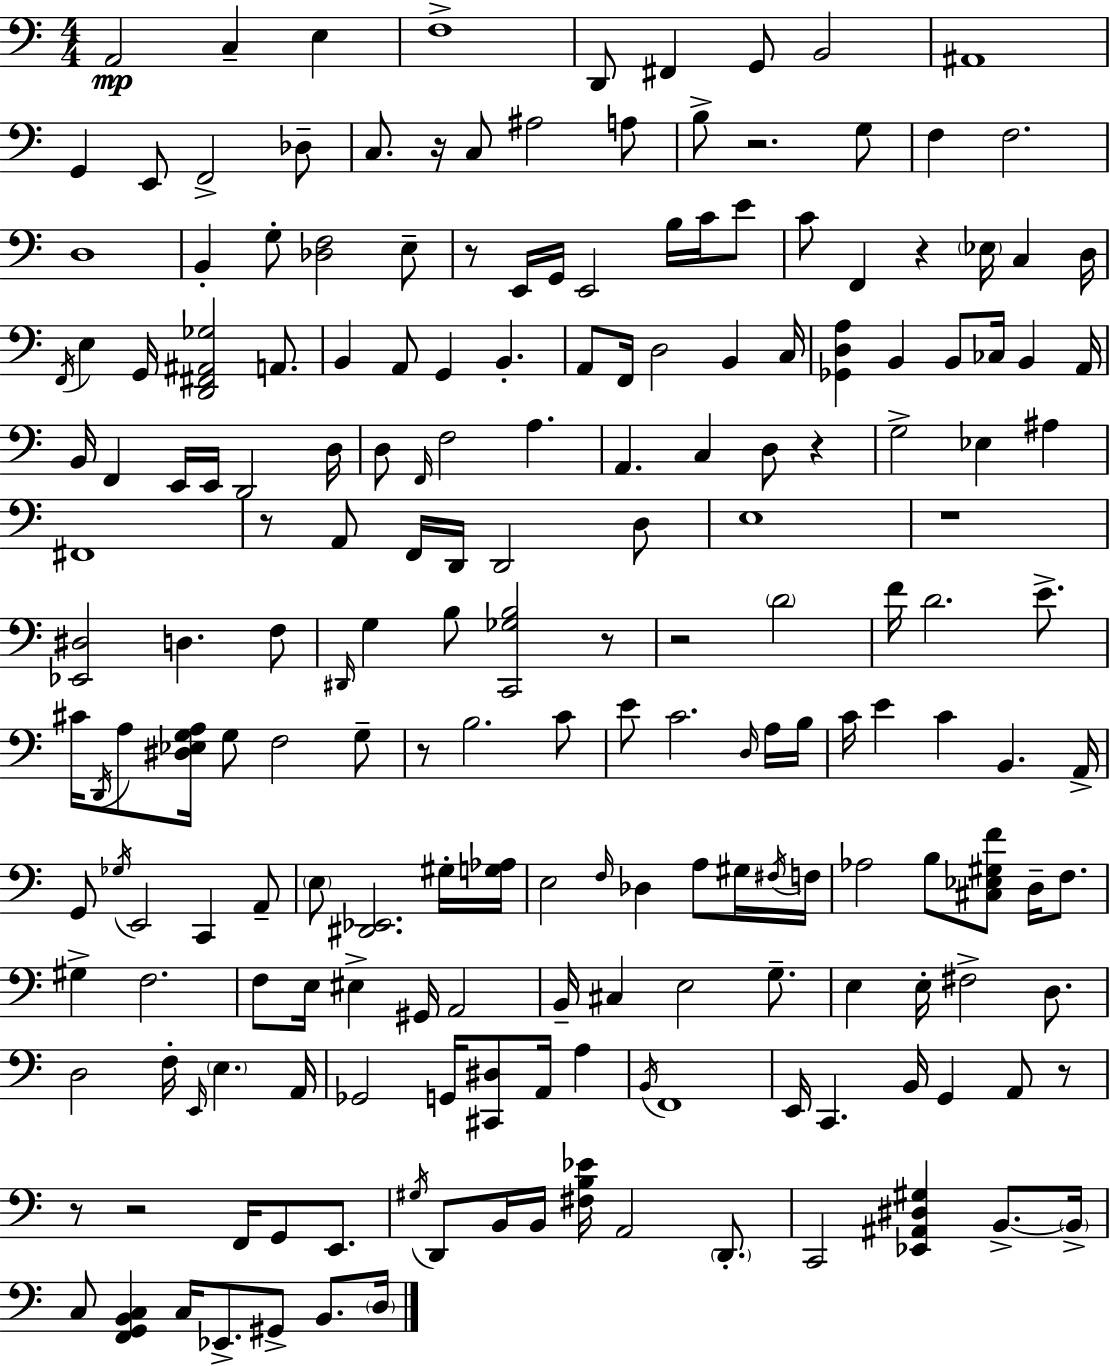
X:1
T:
M:4/4
L:1/8
K:C clef=bass
!mp!A,,4 !tenuto!C,2 E,2 | !accent!F,8 | D,, ^F,,2 G,, B,,4 | ^A,,8 |
G,,2 E,, !accent!F,,4 !tenuto!_D, | C,3/2 z/2 C, ^A,4 =A, | !accent!B, z6 G, | F,2 F,6 |
D,8 | .B,,2 .G, [_D,F,]4 !tenuto!E, | z E,,/2 G,,/2 E,,4 B,/2 C/2 E | C F,,2 z2 _E,/2 C,2 D,/2 |
{/F,,/2} E,2 G,,/2 [D,,^F,,^A,,_G,]4 =A,,3/2 | B,,2 A,, G,,2 .B,,3 | A,, F,,/2 D,4 B,,2 C,/2 | [_G,,D,A,]2 B,,2 B,, _C,/2 B,,2 A,,/2 |
B,,/2 F,,2 E,,/2 E,,/2 D,,4 D,/2 | D, {F,,/2} F,4 A,3 | A,,3 C,2 D, z2 | !accent!G,4 _E,2 ^A,2 |
^F,,8 | z A,, F,,/2 D,,/2 D,,4 D, | E,8 | z8 |
[_E,,^D,]4 =D,3 F, | {^D,,/2} G,2 B, [C,,_G,B,]4 z | z4 D4 | F/2 D6 !accent!E3/2 |
^C/2 {/D,,/2} A, [^D,_E,G,A,]/2 G, F,4 !tenuto!G, | z B,6 C | E C6 {D,/2} A,/2 B,/2 | C/2 E2 C2 B,,3 !accent!A,,/2 |
G,, {/_G,/2} E,,4 C,,2 !tenuto!A,, | E, [^D,,_E,,]6 .^G,/2 [=G,_A,]/2 | E,4 {F,/2} _D,2 A, ^G,/2 {/^F,/2} =F,/2 | _A,4 B, [^C,_E,^G,F] !tenuto!D,/2 F,3/2 |
!accent!^G,2 F,6 | F, E,/2 !accent!^E,2 ^G,,/2 A,,4 | !tenuto!B,,/2 ^C,2 E,4 !tenuto!G,3/2 | E,2 .E,/2 !accent!^F,4 D,3/2 |
D,4 .F,/2 {E,,/2} E,3 A,,/2 | _G,,4 =G,,/2 [^C,,^D,] A,,/2 A,2 | {/B,,/2} F,,8 | E,,/2 C,,3 B,,/2 G,,2 A,, z |
z z4 F,,/2 G,, E,,3/2 | {/^G,/2} D,, B,,/2 B,,/2 [^F,B,_E]/2 A,,4 .D,,3/2 | C,,4 [_E,,^A,,^D,^G,]2 !accent!B,,3/2- !accent!B,,/2 | C, [F,,G,,B,,C,]2 C,/2 !accent!_E,,3/2 !accent!^G,, B,,3/2 D,/2 |]